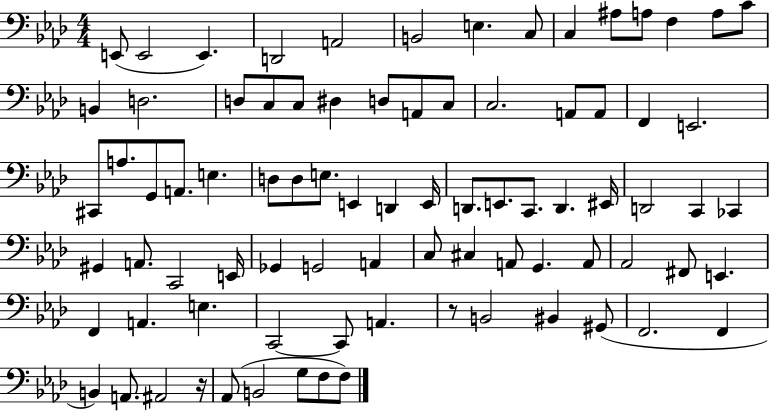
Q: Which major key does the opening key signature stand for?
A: Ab major